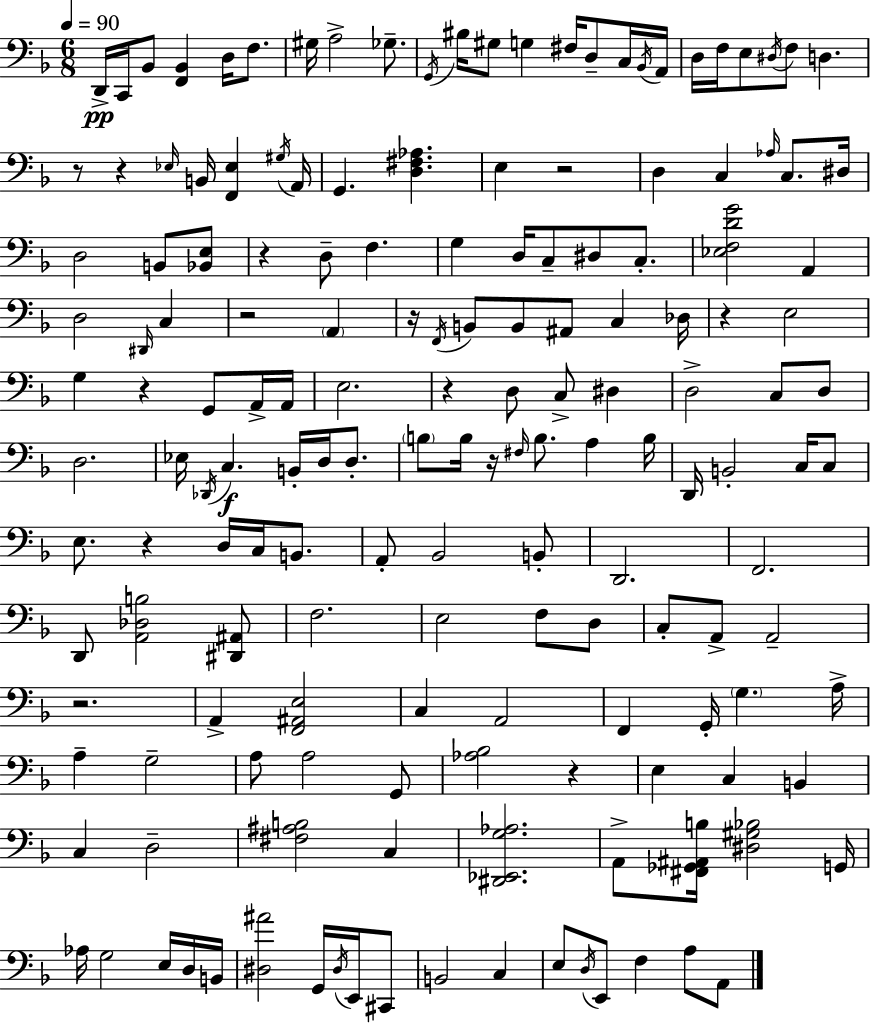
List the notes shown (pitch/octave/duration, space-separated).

D2/s C2/s Bb2/e [F2,Bb2]/q D3/s F3/e. G#3/s A3/h Gb3/e. {G2/s} B#3/s G#3/e G3/q F#3/s D3/e C3/s {Bb2/s} A2/s D3/s F3/s E3/e {D#3/s} F3/e D3/q. R/e R/q {Eb3/s} B2/s [F2,Eb3]/q {G#3/s} A2/s G2/q. [D3,F#3,Ab3]/q. E3/q R/h D3/q C3/q {Ab3/s} C3/e. D#3/s D3/h B2/e [Bb2,E3]/e R/q D3/e F3/q. G3/q D3/s C3/e D#3/e C3/e. [Eb3,F3,D4,G4]/h A2/q D3/h {D#2/s} C3/q R/h A2/q R/s {F2/s} B2/e B2/e A#2/e C3/q Db3/s R/q E3/h G3/q R/q G2/e A2/s A2/s E3/h. R/q D3/e C3/e D#3/q D3/h C3/e D3/e D3/h. Eb3/s {Db2/s} C3/q. B2/s D3/s D3/e. B3/e B3/s R/s {F#3/s} B3/e. A3/q B3/s D2/s B2/h C3/s C3/e E3/e. R/q D3/s C3/s B2/e. A2/e Bb2/h B2/e D2/h. F2/h. D2/e [A2,Db3,B3]/h [D#2,A#2]/e F3/h. E3/h F3/e D3/e C3/e A2/e A2/h R/h. A2/q [F2,A#2,E3]/h C3/q A2/h F2/q G2/s G3/q. A3/s A3/q G3/h A3/e A3/h G2/e [Ab3,Bb3]/h R/q E3/q C3/q B2/q C3/q D3/h [F#3,A#3,B3]/h C3/q [D#2,Eb2,G3,Ab3]/h. A2/e [F#2,Gb2,A#2,B3]/s [D#3,G#3,Bb3]/h G2/s Ab3/s G3/h E3/s D3/s B2/s [D#3,A#4]/h G2/s {D#3/s} E2/s C#2/e B2/h C3/q E3/e {D3/s} E2/e F3/q A3/e A2/e